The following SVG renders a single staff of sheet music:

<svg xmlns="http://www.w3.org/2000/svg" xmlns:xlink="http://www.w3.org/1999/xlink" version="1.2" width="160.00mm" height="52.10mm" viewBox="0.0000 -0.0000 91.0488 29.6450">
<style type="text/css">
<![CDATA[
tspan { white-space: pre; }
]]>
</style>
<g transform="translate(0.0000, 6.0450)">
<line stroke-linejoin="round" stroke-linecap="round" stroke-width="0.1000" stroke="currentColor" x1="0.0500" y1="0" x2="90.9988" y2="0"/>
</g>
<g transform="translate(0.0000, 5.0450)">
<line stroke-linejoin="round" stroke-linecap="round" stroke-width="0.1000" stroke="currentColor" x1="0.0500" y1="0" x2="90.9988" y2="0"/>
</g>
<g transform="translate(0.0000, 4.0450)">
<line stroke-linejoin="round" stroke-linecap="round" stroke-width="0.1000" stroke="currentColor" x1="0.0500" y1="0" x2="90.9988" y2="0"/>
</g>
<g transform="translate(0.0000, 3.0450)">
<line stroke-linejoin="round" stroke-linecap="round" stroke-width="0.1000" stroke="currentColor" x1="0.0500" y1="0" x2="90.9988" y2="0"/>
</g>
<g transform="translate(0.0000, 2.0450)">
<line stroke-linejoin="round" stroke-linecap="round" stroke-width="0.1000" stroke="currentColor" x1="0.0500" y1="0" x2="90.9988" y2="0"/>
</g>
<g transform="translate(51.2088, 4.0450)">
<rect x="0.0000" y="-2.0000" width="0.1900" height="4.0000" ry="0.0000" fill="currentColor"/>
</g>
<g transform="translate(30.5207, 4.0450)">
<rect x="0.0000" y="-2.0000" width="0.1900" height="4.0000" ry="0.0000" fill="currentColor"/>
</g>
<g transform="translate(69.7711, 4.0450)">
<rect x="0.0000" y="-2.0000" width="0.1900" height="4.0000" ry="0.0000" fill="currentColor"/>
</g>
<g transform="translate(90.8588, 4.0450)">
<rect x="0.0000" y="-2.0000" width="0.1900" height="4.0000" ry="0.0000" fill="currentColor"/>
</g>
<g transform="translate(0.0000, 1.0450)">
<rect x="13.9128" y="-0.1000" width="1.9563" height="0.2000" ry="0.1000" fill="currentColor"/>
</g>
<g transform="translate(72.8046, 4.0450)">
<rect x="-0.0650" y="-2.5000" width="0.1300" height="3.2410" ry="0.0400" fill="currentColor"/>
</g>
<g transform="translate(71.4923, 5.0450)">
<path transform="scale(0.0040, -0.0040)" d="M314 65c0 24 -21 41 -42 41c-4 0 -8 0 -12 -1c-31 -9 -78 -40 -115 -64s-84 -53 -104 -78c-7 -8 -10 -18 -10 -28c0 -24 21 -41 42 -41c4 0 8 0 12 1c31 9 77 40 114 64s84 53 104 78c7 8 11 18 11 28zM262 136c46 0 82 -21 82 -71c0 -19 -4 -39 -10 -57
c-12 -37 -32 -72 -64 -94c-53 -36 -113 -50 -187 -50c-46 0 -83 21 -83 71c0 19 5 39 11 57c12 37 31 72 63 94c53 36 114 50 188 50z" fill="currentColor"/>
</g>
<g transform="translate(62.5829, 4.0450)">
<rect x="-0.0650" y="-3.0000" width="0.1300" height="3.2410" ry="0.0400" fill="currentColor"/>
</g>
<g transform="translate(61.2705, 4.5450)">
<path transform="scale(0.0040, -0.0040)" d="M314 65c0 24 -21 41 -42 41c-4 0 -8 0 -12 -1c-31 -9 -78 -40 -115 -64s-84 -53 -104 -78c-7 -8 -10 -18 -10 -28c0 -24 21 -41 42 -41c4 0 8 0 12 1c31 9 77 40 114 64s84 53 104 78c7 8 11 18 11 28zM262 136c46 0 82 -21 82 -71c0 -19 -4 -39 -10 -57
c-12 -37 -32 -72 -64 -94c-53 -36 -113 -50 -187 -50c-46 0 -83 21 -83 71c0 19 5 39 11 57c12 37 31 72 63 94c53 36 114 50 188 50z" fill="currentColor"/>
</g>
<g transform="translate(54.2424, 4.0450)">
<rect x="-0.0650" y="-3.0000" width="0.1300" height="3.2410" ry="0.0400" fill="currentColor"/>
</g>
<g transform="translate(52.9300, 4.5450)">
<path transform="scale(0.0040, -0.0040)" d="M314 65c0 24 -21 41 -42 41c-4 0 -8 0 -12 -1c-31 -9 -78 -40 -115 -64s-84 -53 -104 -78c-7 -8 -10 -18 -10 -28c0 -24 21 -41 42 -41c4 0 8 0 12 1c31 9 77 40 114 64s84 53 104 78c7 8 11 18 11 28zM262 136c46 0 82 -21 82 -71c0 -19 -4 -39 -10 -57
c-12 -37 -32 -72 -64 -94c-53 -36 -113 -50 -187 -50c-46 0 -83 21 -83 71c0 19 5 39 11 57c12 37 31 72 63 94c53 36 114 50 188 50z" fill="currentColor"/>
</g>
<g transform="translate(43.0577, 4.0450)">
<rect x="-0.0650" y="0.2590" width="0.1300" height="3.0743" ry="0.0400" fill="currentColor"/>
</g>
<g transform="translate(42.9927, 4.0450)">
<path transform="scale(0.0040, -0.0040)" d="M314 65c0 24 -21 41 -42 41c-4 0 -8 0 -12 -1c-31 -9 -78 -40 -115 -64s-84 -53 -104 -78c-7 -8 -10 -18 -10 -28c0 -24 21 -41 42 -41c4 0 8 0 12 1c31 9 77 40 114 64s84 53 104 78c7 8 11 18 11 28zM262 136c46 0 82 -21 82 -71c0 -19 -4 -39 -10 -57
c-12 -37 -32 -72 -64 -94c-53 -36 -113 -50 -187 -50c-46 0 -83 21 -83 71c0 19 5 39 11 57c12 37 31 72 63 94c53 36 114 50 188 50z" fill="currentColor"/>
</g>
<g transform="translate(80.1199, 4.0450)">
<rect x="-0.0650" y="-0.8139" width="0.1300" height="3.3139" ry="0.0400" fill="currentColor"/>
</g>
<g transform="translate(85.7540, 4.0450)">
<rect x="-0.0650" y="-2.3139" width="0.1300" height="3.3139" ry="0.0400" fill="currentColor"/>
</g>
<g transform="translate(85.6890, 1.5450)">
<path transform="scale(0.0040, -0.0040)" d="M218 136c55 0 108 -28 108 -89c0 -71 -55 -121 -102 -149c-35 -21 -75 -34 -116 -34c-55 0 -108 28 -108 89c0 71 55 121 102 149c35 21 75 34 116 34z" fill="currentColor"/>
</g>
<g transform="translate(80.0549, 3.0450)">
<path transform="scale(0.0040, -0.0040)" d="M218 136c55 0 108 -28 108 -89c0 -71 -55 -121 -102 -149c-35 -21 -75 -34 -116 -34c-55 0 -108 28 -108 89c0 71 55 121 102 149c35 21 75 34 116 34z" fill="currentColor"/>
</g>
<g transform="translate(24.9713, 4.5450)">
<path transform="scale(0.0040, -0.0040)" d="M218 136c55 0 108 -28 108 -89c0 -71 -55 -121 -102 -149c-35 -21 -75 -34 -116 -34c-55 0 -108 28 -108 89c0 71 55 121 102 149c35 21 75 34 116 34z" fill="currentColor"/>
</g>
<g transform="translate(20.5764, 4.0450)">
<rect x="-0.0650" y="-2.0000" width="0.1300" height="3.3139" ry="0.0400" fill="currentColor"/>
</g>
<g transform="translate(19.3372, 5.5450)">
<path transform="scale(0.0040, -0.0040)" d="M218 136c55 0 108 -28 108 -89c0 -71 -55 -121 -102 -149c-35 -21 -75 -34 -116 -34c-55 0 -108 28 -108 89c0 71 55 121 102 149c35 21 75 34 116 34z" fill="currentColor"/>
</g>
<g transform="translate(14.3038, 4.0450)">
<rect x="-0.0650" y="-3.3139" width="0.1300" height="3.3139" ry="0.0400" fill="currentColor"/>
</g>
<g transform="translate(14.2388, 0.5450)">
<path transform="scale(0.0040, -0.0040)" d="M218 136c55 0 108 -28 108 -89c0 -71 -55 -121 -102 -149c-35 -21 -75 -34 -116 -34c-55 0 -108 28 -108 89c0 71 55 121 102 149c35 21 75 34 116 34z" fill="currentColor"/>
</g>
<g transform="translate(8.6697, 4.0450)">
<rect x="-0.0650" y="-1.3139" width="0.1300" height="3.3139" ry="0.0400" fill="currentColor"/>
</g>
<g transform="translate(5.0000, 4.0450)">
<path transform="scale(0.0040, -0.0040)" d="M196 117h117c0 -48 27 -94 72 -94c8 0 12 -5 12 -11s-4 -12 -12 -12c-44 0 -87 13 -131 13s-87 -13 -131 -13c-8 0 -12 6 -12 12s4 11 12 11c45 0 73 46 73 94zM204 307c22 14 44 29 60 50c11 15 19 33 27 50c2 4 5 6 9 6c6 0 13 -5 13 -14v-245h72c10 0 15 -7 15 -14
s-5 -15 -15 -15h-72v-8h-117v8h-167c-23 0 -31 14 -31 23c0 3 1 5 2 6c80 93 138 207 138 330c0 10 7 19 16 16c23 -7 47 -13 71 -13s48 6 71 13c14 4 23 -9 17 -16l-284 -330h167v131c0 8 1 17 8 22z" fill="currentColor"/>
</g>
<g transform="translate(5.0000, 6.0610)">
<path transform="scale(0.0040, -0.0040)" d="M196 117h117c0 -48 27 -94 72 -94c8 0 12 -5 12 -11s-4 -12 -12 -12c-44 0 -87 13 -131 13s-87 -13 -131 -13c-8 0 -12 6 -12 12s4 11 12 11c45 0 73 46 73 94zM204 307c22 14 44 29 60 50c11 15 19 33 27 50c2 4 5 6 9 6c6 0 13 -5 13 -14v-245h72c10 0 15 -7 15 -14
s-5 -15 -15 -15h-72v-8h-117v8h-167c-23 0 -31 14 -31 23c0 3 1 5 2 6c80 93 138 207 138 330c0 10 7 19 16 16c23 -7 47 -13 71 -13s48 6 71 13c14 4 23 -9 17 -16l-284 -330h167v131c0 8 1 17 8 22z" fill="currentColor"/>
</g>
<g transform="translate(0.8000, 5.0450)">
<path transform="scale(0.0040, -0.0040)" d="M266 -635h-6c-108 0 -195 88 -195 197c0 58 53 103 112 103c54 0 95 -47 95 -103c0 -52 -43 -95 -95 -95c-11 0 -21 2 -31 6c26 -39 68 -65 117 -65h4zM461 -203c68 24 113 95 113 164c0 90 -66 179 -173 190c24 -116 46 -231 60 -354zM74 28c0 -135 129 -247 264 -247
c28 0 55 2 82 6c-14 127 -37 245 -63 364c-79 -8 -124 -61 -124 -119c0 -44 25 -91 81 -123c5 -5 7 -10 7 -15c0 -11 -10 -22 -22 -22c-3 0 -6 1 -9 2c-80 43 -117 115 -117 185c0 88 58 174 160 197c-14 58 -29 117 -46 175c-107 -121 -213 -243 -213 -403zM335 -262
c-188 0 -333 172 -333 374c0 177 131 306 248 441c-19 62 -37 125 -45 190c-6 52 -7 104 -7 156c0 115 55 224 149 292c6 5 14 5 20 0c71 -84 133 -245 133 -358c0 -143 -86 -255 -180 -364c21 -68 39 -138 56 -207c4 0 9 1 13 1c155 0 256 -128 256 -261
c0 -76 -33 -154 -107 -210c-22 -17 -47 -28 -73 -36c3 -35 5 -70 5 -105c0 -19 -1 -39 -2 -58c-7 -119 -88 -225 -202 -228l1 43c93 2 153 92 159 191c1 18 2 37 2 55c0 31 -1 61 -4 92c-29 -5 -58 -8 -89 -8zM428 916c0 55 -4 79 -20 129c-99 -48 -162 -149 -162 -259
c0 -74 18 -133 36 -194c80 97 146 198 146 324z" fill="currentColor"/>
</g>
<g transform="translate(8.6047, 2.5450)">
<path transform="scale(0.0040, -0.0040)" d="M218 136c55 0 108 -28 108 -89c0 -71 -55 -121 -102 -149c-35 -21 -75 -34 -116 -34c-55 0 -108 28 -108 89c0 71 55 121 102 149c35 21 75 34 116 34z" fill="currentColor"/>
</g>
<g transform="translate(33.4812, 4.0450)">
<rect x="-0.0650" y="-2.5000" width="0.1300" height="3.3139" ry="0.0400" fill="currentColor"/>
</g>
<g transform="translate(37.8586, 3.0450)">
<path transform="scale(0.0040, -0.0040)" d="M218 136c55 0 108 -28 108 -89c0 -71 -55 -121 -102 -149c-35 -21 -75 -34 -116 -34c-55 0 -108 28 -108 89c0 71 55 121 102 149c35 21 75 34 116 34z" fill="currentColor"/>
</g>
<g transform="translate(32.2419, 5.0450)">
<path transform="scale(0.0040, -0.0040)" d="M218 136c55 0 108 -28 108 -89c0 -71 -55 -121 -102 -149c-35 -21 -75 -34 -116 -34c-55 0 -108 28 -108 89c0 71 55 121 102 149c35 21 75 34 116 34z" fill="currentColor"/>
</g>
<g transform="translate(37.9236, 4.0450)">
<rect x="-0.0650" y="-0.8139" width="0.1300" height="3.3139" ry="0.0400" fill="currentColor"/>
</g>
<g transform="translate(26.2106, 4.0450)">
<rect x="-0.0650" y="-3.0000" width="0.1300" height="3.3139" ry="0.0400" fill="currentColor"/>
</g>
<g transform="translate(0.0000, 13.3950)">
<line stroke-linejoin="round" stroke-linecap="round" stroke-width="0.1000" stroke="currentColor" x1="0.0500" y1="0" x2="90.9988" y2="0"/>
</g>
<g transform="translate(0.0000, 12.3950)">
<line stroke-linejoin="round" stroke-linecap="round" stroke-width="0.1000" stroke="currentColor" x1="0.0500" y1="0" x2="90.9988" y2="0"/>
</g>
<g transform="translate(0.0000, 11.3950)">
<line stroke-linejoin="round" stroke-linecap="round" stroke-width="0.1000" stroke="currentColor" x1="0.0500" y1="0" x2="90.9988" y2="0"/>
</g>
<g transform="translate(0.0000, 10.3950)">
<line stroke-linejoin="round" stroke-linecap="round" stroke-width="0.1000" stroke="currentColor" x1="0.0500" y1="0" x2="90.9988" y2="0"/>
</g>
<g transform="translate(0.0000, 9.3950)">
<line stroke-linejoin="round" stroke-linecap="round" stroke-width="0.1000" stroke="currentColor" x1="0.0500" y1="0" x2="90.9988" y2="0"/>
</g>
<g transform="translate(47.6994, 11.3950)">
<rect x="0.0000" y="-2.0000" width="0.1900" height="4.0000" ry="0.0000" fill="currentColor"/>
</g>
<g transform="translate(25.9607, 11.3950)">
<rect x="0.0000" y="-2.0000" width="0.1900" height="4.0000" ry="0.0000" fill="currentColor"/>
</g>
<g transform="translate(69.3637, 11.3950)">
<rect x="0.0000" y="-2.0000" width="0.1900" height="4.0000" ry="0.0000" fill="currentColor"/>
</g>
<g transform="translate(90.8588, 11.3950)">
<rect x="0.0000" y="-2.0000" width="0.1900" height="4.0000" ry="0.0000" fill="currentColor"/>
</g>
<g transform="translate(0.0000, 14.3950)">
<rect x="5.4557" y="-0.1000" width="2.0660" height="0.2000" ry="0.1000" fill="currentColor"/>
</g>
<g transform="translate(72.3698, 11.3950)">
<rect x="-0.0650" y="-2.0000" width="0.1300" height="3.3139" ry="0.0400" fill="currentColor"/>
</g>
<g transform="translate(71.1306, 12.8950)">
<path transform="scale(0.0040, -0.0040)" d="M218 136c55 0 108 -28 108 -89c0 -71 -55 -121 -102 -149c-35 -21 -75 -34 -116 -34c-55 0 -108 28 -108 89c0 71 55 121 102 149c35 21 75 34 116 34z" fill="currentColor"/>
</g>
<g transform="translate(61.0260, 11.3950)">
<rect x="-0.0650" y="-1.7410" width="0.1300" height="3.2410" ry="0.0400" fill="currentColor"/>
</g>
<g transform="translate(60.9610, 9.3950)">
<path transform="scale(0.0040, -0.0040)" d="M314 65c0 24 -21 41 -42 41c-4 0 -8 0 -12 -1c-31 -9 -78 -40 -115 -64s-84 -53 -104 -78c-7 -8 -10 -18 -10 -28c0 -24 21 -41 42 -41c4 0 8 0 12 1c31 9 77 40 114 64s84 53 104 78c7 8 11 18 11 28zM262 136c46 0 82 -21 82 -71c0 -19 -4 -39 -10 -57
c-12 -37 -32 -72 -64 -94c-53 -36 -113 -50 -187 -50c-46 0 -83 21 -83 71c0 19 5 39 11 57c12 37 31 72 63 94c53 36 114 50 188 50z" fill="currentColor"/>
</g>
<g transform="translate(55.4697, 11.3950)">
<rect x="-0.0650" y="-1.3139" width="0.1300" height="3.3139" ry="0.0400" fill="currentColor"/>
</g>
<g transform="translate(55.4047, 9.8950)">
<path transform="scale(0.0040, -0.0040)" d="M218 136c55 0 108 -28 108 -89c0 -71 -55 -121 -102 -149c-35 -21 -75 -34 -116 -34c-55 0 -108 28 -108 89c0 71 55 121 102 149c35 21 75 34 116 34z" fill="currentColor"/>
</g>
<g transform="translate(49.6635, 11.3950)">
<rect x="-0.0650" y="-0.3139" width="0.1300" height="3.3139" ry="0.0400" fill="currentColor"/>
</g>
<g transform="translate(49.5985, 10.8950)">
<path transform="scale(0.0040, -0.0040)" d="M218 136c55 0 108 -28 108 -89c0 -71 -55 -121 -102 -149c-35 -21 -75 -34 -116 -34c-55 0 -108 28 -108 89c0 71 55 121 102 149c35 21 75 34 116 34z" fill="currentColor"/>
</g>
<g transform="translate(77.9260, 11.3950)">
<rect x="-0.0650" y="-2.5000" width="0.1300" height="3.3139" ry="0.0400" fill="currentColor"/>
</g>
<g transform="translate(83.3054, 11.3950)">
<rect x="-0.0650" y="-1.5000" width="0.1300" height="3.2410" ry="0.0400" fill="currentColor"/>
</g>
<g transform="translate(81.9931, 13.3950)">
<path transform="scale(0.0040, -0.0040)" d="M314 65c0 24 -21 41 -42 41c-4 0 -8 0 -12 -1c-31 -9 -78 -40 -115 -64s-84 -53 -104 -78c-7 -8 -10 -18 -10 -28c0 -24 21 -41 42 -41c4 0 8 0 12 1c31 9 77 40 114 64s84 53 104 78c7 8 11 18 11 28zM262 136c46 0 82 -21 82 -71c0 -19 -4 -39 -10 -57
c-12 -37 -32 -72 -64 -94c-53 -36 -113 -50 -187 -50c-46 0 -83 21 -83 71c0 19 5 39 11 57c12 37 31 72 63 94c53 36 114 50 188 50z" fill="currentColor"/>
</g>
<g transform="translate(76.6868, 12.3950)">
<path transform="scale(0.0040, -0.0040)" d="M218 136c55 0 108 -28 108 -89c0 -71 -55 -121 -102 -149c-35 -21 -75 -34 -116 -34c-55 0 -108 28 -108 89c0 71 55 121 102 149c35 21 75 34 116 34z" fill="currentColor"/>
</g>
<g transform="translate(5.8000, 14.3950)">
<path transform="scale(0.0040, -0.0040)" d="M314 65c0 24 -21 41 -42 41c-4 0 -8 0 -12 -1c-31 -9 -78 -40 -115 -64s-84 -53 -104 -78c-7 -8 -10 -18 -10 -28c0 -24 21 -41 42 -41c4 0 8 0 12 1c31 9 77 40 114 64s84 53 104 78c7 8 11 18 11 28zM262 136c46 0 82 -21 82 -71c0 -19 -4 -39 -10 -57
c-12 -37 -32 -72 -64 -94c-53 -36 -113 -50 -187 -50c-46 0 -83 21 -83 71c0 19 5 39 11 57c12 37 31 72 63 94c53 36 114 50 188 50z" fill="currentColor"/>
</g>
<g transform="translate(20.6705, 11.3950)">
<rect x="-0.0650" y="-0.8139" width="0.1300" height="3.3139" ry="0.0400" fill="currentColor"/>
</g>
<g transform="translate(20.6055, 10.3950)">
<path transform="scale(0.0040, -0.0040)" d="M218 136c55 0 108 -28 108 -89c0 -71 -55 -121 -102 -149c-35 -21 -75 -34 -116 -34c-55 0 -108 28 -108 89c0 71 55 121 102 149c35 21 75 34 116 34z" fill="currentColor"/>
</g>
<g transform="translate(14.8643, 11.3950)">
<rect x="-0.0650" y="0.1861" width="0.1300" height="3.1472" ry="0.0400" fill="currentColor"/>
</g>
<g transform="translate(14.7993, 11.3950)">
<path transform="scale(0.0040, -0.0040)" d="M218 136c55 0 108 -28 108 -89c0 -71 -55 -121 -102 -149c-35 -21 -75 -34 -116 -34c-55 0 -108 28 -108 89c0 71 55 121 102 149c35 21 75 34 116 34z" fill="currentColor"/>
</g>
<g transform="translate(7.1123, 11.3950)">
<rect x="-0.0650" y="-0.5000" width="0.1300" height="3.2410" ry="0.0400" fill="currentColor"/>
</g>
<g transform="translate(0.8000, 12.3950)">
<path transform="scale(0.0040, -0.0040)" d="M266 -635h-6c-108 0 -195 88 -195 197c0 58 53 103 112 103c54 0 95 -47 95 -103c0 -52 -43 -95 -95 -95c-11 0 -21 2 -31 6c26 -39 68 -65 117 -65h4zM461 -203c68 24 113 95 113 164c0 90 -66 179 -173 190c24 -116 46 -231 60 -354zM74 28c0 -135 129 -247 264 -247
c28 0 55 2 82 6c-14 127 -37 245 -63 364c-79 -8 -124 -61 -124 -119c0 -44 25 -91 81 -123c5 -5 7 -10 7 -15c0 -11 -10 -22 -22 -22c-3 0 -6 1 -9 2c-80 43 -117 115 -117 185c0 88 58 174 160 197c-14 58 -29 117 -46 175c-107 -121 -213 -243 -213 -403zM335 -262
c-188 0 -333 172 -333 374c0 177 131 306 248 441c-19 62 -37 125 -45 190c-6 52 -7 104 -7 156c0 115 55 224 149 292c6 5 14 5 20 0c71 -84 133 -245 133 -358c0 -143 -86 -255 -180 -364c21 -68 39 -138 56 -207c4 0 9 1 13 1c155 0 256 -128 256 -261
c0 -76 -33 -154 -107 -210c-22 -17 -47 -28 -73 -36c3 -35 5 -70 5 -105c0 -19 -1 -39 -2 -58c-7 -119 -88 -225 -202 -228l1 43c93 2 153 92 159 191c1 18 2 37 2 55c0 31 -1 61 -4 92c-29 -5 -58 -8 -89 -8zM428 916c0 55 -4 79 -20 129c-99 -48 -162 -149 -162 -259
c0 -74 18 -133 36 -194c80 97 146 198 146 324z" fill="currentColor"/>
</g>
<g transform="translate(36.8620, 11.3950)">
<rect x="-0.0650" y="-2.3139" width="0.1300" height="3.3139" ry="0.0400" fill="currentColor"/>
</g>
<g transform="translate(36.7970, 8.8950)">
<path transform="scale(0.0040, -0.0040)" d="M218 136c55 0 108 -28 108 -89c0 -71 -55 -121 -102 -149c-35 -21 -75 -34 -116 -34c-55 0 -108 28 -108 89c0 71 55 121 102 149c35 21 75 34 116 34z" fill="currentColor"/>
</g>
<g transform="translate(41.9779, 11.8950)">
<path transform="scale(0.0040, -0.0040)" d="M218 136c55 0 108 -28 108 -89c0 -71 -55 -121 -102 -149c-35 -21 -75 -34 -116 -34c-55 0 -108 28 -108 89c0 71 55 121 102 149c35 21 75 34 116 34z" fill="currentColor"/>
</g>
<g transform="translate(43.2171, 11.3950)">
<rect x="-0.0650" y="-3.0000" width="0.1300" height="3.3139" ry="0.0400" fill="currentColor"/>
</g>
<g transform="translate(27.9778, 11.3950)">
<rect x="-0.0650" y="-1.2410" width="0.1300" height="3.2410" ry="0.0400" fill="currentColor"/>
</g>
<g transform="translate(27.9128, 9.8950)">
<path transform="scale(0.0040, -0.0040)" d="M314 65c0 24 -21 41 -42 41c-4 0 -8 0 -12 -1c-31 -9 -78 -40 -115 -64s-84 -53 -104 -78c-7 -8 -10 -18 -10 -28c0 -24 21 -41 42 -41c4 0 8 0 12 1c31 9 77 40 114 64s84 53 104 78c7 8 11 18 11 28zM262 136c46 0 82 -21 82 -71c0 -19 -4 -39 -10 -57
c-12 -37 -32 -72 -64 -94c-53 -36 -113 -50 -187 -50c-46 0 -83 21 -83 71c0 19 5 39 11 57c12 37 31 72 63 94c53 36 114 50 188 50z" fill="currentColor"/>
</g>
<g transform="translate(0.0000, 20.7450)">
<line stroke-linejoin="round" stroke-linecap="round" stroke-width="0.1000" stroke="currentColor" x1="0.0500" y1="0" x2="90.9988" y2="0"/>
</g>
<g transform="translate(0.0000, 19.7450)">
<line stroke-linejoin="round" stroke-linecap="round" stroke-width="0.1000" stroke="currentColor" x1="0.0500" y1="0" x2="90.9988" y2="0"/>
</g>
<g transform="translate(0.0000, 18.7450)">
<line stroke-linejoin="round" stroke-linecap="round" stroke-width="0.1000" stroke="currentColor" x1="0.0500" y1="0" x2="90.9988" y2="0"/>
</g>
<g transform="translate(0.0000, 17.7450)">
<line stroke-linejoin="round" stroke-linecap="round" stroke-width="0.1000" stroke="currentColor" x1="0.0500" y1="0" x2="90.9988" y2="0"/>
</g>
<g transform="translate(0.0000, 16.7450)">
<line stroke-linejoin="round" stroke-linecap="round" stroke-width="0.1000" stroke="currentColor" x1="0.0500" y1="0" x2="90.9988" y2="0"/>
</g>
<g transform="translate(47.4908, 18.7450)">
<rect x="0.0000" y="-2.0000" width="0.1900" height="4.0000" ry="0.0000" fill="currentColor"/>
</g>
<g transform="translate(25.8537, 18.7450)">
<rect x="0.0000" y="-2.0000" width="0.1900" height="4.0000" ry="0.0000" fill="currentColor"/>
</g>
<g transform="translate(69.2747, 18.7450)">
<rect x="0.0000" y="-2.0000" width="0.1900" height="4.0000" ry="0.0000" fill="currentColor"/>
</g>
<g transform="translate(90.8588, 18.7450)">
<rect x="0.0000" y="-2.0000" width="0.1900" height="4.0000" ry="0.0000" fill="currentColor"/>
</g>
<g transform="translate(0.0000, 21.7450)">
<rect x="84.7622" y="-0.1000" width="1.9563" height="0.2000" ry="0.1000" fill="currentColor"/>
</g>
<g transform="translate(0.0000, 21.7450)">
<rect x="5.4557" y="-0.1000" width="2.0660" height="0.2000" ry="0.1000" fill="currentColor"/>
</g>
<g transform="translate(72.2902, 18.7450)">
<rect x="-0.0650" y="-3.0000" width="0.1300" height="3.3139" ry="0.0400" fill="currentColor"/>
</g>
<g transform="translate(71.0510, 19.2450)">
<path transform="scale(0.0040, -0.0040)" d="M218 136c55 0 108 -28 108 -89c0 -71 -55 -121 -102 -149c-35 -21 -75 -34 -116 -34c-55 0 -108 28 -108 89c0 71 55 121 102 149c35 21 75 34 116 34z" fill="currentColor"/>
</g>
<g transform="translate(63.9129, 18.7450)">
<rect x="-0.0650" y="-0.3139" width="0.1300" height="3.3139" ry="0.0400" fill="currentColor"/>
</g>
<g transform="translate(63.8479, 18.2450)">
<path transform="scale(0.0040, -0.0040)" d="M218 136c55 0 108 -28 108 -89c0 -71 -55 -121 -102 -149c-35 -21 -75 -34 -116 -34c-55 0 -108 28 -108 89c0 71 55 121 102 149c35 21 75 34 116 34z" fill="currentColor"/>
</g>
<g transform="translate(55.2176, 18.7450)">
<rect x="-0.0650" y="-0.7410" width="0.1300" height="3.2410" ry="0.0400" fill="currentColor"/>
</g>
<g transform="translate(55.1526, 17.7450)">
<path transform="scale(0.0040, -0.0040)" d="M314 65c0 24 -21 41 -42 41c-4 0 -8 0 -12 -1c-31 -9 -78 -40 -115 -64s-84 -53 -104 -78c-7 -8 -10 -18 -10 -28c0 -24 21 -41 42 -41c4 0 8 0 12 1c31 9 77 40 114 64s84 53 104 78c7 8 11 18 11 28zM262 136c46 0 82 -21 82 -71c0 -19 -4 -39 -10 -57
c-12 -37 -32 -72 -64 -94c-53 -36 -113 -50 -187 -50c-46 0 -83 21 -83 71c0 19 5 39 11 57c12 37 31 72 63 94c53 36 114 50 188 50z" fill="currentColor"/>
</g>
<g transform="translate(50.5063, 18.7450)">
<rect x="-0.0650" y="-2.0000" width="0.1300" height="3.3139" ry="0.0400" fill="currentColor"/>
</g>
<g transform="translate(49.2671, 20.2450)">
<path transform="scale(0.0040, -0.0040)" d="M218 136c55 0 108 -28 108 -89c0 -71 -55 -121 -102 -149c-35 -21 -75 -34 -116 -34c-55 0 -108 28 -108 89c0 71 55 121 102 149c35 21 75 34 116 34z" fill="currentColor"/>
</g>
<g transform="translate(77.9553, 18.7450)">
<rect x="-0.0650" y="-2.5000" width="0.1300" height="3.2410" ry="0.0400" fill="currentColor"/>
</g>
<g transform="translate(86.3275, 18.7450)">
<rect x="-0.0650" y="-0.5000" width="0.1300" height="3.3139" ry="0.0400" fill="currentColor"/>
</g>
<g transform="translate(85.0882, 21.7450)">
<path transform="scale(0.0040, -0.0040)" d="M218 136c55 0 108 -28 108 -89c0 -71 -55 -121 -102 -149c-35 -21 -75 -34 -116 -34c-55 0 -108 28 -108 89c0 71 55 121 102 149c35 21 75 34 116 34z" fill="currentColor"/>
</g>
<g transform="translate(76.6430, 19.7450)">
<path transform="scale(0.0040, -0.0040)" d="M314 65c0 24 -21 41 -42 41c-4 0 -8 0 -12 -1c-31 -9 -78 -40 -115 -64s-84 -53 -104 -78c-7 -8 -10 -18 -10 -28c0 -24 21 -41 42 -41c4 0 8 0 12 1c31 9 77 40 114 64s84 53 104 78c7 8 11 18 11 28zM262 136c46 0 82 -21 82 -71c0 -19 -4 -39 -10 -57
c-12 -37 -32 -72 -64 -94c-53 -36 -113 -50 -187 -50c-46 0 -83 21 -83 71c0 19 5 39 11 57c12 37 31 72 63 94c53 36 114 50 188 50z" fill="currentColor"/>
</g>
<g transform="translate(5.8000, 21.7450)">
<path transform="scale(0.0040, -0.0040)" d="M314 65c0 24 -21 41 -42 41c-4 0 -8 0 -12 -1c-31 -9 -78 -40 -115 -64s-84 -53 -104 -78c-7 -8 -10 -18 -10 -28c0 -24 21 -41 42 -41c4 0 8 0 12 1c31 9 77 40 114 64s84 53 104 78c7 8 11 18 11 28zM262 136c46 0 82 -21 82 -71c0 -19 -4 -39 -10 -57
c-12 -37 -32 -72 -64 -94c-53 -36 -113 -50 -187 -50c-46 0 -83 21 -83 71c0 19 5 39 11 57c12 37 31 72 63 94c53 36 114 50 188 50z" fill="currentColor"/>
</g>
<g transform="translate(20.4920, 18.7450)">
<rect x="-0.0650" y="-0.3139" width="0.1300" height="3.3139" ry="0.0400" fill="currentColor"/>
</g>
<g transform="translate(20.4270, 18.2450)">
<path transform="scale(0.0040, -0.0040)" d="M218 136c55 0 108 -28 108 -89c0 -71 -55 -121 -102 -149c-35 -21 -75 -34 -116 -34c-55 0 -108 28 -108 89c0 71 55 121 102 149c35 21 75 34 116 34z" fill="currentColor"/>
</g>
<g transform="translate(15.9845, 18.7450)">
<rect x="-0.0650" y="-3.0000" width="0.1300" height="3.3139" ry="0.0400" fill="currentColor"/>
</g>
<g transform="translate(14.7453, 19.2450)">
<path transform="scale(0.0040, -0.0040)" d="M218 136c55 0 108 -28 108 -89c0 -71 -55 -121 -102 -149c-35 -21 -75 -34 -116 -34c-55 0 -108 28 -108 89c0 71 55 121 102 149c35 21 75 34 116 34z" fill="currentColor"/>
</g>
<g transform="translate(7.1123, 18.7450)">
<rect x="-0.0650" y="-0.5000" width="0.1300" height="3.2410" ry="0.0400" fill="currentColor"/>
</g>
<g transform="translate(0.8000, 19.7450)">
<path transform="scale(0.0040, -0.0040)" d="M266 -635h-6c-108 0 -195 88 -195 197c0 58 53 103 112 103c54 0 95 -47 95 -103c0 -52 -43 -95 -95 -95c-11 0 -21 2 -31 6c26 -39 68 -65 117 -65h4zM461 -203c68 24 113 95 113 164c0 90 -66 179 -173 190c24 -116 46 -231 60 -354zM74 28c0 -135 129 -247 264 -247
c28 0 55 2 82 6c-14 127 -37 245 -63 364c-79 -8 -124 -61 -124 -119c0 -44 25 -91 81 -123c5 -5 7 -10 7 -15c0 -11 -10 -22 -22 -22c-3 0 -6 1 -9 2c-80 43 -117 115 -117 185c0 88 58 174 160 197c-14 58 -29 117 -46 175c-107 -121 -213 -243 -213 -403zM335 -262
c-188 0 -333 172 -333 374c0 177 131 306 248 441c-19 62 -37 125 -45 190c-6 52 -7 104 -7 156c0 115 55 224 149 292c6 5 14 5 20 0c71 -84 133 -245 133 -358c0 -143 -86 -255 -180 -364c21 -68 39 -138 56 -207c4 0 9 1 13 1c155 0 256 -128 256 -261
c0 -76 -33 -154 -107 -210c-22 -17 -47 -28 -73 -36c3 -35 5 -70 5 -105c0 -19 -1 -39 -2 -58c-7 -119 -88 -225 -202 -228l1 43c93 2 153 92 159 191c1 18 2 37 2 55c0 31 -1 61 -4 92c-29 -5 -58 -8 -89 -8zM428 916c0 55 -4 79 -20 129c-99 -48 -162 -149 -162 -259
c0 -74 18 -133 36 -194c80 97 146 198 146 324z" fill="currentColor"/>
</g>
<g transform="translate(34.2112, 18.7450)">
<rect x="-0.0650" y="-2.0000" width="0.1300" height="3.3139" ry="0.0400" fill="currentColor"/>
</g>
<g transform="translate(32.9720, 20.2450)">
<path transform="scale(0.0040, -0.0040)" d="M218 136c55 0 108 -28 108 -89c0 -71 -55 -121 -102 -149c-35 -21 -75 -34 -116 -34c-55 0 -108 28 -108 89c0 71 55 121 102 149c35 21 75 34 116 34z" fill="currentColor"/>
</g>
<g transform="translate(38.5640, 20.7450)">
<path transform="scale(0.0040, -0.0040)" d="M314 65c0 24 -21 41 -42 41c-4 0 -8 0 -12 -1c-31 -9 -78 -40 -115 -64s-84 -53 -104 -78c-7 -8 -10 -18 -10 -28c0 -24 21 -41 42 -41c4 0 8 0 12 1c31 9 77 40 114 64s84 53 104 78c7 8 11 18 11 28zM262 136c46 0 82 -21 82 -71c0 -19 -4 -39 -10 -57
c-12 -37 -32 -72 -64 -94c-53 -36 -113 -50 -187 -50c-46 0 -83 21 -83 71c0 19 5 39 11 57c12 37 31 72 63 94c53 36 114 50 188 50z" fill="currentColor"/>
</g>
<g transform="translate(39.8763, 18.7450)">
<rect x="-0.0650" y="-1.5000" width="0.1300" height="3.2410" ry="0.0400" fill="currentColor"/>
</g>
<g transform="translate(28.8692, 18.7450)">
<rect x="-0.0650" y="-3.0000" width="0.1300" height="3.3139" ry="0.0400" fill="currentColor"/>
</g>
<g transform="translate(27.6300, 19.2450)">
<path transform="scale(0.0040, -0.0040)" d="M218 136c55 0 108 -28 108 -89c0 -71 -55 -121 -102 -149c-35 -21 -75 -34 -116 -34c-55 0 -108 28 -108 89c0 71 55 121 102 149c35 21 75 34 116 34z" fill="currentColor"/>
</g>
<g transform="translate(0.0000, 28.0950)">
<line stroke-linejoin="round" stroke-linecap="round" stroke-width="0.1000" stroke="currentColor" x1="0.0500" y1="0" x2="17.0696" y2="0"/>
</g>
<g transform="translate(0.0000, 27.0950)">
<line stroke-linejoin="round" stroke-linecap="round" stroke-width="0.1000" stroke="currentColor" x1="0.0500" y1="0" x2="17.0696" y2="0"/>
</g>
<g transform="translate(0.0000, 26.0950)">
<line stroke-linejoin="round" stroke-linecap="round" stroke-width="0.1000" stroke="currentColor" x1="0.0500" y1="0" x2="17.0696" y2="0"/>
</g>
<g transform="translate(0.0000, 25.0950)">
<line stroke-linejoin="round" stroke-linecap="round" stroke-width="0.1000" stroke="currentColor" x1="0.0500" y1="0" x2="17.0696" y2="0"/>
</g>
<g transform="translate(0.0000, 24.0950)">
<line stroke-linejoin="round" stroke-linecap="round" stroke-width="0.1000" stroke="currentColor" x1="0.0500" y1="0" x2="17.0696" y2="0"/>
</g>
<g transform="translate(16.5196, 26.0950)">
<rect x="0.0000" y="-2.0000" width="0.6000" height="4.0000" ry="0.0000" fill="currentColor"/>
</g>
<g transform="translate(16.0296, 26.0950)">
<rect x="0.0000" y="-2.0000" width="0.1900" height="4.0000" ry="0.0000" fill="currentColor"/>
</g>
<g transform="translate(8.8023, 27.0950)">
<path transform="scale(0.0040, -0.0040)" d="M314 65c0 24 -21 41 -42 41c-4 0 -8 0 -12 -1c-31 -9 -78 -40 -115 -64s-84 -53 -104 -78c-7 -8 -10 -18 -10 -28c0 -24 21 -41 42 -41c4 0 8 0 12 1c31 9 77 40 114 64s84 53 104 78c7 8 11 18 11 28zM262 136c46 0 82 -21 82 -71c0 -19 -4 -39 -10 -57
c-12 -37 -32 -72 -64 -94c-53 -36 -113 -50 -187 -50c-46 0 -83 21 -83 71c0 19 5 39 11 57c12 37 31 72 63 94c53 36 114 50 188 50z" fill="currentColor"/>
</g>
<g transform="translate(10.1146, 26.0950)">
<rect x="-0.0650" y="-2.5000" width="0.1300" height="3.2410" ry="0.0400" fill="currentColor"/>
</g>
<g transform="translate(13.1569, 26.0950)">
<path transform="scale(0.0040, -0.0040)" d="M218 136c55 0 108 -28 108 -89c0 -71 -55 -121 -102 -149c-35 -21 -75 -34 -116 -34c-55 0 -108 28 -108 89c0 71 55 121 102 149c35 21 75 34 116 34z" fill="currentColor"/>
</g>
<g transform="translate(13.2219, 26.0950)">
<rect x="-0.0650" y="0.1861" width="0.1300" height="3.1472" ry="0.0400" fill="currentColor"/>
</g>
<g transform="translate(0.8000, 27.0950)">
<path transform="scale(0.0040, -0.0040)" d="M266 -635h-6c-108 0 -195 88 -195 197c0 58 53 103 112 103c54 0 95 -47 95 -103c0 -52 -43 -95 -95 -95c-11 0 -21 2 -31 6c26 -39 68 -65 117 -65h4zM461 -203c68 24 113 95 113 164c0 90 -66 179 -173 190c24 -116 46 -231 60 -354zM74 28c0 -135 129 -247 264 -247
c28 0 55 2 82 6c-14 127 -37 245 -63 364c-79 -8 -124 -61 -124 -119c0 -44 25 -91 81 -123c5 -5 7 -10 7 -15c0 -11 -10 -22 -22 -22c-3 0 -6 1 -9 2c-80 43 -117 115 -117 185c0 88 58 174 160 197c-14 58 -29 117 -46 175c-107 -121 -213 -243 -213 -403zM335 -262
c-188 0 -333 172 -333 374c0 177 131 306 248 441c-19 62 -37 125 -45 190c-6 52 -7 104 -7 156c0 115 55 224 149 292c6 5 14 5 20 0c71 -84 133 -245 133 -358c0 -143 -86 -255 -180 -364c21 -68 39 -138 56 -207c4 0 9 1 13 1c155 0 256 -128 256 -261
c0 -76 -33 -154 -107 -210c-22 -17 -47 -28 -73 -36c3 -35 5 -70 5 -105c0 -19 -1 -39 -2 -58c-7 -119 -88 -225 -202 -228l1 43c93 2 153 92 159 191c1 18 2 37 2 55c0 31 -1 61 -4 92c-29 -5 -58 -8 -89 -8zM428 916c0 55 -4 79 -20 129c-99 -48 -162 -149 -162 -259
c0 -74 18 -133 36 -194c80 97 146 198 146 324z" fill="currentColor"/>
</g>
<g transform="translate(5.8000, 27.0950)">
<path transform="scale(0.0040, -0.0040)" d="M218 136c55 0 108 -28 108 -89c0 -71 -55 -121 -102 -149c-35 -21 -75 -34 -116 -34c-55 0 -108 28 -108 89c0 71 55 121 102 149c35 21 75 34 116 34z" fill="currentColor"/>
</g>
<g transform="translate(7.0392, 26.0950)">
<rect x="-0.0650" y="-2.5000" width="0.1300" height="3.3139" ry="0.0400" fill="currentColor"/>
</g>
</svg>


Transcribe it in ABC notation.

X:1
T:
M:4/4
L:1/8
K:C
e2 b2 F2 A2 | G2 d2 B4 | A4 A4 | G4 d2 g2 |
C4 B2 d2 | e4 g2 A2 | c2 e2 f4 | F2 G2 E4 |
C4 A2 c2 | A2 F2 E4 | F2 d4 c2 | A2 G4 C2 |
G2 G4 B2 |]